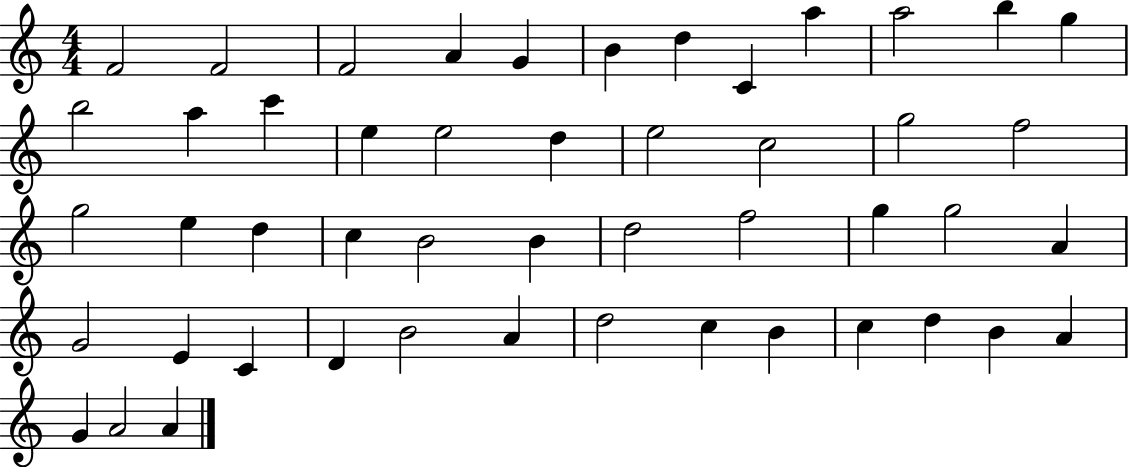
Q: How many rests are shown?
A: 0